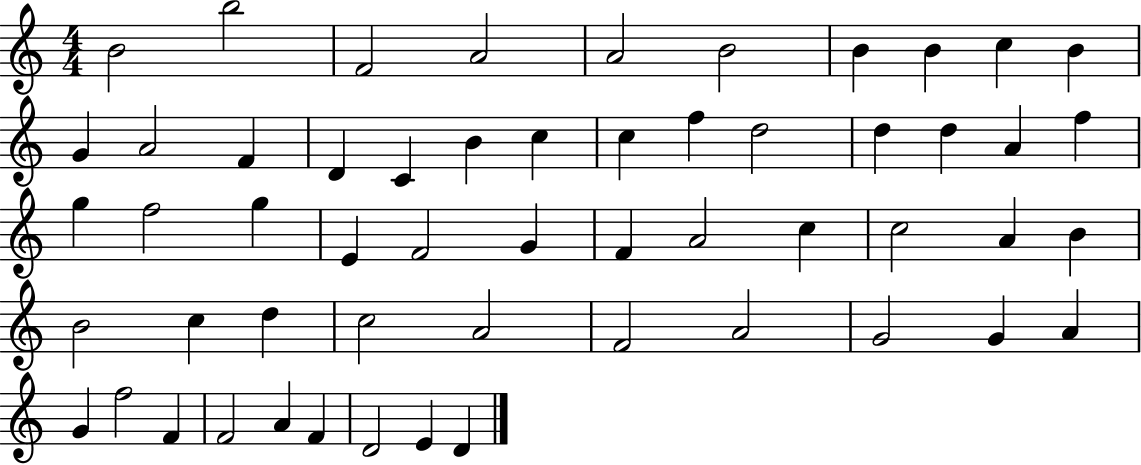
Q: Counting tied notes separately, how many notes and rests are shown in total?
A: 55